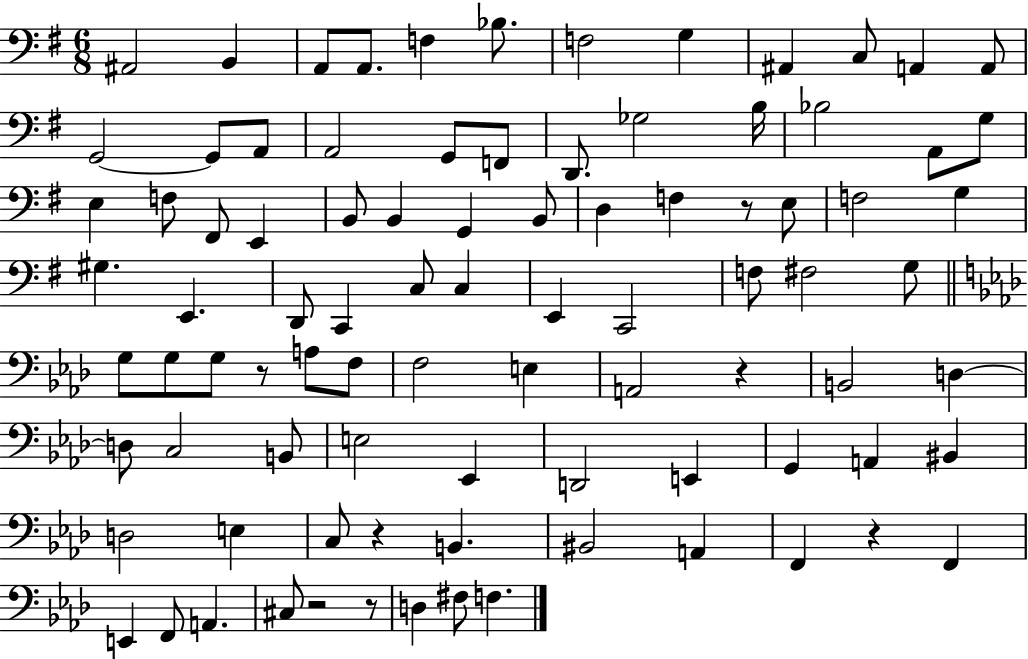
X:1
T:
M:6/8
L:1/8
K:G clef=bass
^A,,4 B,,2 | A,, A,,3/2 =F,2 _B,3/2 | =F,4 G,2 | ^A,,2 C, =A,,2 =A,, |
G,,4- G,, A,, | A,,4 G,, =F,, | D,,3/2 _G,4 B,/2 | _B,4 A,, G, |
E,2 =F, ^F,, E,,2 | B,, B,,2 G,,2 B,, | D,2 =F,2 z E, | =F,4 G,2 |
^G,3 E,,3 | D,, C,,2 C, C,2 | E,,2 C,,4 | =F, ^F,4 G, ||
K:Fm clef=bass
G, G, G, z =A, F, | F,4 =E,2 | =A,,4 z2 | =B,,4 =D,2- |
=D, C,4 =B,, | =E,4 _E,,2 | =D,,4 =E,,2 | G,,2 =A,,2 ^B,,2 |
=D,4 =E,2 | C, z2 =B,,3 | ^B,,4 =A,,2 | F,,2 z2 F,,2 |
=E,,2 F,, =A,,3 | ^C, z4 z | =D,2 ^F, =F,3 |]